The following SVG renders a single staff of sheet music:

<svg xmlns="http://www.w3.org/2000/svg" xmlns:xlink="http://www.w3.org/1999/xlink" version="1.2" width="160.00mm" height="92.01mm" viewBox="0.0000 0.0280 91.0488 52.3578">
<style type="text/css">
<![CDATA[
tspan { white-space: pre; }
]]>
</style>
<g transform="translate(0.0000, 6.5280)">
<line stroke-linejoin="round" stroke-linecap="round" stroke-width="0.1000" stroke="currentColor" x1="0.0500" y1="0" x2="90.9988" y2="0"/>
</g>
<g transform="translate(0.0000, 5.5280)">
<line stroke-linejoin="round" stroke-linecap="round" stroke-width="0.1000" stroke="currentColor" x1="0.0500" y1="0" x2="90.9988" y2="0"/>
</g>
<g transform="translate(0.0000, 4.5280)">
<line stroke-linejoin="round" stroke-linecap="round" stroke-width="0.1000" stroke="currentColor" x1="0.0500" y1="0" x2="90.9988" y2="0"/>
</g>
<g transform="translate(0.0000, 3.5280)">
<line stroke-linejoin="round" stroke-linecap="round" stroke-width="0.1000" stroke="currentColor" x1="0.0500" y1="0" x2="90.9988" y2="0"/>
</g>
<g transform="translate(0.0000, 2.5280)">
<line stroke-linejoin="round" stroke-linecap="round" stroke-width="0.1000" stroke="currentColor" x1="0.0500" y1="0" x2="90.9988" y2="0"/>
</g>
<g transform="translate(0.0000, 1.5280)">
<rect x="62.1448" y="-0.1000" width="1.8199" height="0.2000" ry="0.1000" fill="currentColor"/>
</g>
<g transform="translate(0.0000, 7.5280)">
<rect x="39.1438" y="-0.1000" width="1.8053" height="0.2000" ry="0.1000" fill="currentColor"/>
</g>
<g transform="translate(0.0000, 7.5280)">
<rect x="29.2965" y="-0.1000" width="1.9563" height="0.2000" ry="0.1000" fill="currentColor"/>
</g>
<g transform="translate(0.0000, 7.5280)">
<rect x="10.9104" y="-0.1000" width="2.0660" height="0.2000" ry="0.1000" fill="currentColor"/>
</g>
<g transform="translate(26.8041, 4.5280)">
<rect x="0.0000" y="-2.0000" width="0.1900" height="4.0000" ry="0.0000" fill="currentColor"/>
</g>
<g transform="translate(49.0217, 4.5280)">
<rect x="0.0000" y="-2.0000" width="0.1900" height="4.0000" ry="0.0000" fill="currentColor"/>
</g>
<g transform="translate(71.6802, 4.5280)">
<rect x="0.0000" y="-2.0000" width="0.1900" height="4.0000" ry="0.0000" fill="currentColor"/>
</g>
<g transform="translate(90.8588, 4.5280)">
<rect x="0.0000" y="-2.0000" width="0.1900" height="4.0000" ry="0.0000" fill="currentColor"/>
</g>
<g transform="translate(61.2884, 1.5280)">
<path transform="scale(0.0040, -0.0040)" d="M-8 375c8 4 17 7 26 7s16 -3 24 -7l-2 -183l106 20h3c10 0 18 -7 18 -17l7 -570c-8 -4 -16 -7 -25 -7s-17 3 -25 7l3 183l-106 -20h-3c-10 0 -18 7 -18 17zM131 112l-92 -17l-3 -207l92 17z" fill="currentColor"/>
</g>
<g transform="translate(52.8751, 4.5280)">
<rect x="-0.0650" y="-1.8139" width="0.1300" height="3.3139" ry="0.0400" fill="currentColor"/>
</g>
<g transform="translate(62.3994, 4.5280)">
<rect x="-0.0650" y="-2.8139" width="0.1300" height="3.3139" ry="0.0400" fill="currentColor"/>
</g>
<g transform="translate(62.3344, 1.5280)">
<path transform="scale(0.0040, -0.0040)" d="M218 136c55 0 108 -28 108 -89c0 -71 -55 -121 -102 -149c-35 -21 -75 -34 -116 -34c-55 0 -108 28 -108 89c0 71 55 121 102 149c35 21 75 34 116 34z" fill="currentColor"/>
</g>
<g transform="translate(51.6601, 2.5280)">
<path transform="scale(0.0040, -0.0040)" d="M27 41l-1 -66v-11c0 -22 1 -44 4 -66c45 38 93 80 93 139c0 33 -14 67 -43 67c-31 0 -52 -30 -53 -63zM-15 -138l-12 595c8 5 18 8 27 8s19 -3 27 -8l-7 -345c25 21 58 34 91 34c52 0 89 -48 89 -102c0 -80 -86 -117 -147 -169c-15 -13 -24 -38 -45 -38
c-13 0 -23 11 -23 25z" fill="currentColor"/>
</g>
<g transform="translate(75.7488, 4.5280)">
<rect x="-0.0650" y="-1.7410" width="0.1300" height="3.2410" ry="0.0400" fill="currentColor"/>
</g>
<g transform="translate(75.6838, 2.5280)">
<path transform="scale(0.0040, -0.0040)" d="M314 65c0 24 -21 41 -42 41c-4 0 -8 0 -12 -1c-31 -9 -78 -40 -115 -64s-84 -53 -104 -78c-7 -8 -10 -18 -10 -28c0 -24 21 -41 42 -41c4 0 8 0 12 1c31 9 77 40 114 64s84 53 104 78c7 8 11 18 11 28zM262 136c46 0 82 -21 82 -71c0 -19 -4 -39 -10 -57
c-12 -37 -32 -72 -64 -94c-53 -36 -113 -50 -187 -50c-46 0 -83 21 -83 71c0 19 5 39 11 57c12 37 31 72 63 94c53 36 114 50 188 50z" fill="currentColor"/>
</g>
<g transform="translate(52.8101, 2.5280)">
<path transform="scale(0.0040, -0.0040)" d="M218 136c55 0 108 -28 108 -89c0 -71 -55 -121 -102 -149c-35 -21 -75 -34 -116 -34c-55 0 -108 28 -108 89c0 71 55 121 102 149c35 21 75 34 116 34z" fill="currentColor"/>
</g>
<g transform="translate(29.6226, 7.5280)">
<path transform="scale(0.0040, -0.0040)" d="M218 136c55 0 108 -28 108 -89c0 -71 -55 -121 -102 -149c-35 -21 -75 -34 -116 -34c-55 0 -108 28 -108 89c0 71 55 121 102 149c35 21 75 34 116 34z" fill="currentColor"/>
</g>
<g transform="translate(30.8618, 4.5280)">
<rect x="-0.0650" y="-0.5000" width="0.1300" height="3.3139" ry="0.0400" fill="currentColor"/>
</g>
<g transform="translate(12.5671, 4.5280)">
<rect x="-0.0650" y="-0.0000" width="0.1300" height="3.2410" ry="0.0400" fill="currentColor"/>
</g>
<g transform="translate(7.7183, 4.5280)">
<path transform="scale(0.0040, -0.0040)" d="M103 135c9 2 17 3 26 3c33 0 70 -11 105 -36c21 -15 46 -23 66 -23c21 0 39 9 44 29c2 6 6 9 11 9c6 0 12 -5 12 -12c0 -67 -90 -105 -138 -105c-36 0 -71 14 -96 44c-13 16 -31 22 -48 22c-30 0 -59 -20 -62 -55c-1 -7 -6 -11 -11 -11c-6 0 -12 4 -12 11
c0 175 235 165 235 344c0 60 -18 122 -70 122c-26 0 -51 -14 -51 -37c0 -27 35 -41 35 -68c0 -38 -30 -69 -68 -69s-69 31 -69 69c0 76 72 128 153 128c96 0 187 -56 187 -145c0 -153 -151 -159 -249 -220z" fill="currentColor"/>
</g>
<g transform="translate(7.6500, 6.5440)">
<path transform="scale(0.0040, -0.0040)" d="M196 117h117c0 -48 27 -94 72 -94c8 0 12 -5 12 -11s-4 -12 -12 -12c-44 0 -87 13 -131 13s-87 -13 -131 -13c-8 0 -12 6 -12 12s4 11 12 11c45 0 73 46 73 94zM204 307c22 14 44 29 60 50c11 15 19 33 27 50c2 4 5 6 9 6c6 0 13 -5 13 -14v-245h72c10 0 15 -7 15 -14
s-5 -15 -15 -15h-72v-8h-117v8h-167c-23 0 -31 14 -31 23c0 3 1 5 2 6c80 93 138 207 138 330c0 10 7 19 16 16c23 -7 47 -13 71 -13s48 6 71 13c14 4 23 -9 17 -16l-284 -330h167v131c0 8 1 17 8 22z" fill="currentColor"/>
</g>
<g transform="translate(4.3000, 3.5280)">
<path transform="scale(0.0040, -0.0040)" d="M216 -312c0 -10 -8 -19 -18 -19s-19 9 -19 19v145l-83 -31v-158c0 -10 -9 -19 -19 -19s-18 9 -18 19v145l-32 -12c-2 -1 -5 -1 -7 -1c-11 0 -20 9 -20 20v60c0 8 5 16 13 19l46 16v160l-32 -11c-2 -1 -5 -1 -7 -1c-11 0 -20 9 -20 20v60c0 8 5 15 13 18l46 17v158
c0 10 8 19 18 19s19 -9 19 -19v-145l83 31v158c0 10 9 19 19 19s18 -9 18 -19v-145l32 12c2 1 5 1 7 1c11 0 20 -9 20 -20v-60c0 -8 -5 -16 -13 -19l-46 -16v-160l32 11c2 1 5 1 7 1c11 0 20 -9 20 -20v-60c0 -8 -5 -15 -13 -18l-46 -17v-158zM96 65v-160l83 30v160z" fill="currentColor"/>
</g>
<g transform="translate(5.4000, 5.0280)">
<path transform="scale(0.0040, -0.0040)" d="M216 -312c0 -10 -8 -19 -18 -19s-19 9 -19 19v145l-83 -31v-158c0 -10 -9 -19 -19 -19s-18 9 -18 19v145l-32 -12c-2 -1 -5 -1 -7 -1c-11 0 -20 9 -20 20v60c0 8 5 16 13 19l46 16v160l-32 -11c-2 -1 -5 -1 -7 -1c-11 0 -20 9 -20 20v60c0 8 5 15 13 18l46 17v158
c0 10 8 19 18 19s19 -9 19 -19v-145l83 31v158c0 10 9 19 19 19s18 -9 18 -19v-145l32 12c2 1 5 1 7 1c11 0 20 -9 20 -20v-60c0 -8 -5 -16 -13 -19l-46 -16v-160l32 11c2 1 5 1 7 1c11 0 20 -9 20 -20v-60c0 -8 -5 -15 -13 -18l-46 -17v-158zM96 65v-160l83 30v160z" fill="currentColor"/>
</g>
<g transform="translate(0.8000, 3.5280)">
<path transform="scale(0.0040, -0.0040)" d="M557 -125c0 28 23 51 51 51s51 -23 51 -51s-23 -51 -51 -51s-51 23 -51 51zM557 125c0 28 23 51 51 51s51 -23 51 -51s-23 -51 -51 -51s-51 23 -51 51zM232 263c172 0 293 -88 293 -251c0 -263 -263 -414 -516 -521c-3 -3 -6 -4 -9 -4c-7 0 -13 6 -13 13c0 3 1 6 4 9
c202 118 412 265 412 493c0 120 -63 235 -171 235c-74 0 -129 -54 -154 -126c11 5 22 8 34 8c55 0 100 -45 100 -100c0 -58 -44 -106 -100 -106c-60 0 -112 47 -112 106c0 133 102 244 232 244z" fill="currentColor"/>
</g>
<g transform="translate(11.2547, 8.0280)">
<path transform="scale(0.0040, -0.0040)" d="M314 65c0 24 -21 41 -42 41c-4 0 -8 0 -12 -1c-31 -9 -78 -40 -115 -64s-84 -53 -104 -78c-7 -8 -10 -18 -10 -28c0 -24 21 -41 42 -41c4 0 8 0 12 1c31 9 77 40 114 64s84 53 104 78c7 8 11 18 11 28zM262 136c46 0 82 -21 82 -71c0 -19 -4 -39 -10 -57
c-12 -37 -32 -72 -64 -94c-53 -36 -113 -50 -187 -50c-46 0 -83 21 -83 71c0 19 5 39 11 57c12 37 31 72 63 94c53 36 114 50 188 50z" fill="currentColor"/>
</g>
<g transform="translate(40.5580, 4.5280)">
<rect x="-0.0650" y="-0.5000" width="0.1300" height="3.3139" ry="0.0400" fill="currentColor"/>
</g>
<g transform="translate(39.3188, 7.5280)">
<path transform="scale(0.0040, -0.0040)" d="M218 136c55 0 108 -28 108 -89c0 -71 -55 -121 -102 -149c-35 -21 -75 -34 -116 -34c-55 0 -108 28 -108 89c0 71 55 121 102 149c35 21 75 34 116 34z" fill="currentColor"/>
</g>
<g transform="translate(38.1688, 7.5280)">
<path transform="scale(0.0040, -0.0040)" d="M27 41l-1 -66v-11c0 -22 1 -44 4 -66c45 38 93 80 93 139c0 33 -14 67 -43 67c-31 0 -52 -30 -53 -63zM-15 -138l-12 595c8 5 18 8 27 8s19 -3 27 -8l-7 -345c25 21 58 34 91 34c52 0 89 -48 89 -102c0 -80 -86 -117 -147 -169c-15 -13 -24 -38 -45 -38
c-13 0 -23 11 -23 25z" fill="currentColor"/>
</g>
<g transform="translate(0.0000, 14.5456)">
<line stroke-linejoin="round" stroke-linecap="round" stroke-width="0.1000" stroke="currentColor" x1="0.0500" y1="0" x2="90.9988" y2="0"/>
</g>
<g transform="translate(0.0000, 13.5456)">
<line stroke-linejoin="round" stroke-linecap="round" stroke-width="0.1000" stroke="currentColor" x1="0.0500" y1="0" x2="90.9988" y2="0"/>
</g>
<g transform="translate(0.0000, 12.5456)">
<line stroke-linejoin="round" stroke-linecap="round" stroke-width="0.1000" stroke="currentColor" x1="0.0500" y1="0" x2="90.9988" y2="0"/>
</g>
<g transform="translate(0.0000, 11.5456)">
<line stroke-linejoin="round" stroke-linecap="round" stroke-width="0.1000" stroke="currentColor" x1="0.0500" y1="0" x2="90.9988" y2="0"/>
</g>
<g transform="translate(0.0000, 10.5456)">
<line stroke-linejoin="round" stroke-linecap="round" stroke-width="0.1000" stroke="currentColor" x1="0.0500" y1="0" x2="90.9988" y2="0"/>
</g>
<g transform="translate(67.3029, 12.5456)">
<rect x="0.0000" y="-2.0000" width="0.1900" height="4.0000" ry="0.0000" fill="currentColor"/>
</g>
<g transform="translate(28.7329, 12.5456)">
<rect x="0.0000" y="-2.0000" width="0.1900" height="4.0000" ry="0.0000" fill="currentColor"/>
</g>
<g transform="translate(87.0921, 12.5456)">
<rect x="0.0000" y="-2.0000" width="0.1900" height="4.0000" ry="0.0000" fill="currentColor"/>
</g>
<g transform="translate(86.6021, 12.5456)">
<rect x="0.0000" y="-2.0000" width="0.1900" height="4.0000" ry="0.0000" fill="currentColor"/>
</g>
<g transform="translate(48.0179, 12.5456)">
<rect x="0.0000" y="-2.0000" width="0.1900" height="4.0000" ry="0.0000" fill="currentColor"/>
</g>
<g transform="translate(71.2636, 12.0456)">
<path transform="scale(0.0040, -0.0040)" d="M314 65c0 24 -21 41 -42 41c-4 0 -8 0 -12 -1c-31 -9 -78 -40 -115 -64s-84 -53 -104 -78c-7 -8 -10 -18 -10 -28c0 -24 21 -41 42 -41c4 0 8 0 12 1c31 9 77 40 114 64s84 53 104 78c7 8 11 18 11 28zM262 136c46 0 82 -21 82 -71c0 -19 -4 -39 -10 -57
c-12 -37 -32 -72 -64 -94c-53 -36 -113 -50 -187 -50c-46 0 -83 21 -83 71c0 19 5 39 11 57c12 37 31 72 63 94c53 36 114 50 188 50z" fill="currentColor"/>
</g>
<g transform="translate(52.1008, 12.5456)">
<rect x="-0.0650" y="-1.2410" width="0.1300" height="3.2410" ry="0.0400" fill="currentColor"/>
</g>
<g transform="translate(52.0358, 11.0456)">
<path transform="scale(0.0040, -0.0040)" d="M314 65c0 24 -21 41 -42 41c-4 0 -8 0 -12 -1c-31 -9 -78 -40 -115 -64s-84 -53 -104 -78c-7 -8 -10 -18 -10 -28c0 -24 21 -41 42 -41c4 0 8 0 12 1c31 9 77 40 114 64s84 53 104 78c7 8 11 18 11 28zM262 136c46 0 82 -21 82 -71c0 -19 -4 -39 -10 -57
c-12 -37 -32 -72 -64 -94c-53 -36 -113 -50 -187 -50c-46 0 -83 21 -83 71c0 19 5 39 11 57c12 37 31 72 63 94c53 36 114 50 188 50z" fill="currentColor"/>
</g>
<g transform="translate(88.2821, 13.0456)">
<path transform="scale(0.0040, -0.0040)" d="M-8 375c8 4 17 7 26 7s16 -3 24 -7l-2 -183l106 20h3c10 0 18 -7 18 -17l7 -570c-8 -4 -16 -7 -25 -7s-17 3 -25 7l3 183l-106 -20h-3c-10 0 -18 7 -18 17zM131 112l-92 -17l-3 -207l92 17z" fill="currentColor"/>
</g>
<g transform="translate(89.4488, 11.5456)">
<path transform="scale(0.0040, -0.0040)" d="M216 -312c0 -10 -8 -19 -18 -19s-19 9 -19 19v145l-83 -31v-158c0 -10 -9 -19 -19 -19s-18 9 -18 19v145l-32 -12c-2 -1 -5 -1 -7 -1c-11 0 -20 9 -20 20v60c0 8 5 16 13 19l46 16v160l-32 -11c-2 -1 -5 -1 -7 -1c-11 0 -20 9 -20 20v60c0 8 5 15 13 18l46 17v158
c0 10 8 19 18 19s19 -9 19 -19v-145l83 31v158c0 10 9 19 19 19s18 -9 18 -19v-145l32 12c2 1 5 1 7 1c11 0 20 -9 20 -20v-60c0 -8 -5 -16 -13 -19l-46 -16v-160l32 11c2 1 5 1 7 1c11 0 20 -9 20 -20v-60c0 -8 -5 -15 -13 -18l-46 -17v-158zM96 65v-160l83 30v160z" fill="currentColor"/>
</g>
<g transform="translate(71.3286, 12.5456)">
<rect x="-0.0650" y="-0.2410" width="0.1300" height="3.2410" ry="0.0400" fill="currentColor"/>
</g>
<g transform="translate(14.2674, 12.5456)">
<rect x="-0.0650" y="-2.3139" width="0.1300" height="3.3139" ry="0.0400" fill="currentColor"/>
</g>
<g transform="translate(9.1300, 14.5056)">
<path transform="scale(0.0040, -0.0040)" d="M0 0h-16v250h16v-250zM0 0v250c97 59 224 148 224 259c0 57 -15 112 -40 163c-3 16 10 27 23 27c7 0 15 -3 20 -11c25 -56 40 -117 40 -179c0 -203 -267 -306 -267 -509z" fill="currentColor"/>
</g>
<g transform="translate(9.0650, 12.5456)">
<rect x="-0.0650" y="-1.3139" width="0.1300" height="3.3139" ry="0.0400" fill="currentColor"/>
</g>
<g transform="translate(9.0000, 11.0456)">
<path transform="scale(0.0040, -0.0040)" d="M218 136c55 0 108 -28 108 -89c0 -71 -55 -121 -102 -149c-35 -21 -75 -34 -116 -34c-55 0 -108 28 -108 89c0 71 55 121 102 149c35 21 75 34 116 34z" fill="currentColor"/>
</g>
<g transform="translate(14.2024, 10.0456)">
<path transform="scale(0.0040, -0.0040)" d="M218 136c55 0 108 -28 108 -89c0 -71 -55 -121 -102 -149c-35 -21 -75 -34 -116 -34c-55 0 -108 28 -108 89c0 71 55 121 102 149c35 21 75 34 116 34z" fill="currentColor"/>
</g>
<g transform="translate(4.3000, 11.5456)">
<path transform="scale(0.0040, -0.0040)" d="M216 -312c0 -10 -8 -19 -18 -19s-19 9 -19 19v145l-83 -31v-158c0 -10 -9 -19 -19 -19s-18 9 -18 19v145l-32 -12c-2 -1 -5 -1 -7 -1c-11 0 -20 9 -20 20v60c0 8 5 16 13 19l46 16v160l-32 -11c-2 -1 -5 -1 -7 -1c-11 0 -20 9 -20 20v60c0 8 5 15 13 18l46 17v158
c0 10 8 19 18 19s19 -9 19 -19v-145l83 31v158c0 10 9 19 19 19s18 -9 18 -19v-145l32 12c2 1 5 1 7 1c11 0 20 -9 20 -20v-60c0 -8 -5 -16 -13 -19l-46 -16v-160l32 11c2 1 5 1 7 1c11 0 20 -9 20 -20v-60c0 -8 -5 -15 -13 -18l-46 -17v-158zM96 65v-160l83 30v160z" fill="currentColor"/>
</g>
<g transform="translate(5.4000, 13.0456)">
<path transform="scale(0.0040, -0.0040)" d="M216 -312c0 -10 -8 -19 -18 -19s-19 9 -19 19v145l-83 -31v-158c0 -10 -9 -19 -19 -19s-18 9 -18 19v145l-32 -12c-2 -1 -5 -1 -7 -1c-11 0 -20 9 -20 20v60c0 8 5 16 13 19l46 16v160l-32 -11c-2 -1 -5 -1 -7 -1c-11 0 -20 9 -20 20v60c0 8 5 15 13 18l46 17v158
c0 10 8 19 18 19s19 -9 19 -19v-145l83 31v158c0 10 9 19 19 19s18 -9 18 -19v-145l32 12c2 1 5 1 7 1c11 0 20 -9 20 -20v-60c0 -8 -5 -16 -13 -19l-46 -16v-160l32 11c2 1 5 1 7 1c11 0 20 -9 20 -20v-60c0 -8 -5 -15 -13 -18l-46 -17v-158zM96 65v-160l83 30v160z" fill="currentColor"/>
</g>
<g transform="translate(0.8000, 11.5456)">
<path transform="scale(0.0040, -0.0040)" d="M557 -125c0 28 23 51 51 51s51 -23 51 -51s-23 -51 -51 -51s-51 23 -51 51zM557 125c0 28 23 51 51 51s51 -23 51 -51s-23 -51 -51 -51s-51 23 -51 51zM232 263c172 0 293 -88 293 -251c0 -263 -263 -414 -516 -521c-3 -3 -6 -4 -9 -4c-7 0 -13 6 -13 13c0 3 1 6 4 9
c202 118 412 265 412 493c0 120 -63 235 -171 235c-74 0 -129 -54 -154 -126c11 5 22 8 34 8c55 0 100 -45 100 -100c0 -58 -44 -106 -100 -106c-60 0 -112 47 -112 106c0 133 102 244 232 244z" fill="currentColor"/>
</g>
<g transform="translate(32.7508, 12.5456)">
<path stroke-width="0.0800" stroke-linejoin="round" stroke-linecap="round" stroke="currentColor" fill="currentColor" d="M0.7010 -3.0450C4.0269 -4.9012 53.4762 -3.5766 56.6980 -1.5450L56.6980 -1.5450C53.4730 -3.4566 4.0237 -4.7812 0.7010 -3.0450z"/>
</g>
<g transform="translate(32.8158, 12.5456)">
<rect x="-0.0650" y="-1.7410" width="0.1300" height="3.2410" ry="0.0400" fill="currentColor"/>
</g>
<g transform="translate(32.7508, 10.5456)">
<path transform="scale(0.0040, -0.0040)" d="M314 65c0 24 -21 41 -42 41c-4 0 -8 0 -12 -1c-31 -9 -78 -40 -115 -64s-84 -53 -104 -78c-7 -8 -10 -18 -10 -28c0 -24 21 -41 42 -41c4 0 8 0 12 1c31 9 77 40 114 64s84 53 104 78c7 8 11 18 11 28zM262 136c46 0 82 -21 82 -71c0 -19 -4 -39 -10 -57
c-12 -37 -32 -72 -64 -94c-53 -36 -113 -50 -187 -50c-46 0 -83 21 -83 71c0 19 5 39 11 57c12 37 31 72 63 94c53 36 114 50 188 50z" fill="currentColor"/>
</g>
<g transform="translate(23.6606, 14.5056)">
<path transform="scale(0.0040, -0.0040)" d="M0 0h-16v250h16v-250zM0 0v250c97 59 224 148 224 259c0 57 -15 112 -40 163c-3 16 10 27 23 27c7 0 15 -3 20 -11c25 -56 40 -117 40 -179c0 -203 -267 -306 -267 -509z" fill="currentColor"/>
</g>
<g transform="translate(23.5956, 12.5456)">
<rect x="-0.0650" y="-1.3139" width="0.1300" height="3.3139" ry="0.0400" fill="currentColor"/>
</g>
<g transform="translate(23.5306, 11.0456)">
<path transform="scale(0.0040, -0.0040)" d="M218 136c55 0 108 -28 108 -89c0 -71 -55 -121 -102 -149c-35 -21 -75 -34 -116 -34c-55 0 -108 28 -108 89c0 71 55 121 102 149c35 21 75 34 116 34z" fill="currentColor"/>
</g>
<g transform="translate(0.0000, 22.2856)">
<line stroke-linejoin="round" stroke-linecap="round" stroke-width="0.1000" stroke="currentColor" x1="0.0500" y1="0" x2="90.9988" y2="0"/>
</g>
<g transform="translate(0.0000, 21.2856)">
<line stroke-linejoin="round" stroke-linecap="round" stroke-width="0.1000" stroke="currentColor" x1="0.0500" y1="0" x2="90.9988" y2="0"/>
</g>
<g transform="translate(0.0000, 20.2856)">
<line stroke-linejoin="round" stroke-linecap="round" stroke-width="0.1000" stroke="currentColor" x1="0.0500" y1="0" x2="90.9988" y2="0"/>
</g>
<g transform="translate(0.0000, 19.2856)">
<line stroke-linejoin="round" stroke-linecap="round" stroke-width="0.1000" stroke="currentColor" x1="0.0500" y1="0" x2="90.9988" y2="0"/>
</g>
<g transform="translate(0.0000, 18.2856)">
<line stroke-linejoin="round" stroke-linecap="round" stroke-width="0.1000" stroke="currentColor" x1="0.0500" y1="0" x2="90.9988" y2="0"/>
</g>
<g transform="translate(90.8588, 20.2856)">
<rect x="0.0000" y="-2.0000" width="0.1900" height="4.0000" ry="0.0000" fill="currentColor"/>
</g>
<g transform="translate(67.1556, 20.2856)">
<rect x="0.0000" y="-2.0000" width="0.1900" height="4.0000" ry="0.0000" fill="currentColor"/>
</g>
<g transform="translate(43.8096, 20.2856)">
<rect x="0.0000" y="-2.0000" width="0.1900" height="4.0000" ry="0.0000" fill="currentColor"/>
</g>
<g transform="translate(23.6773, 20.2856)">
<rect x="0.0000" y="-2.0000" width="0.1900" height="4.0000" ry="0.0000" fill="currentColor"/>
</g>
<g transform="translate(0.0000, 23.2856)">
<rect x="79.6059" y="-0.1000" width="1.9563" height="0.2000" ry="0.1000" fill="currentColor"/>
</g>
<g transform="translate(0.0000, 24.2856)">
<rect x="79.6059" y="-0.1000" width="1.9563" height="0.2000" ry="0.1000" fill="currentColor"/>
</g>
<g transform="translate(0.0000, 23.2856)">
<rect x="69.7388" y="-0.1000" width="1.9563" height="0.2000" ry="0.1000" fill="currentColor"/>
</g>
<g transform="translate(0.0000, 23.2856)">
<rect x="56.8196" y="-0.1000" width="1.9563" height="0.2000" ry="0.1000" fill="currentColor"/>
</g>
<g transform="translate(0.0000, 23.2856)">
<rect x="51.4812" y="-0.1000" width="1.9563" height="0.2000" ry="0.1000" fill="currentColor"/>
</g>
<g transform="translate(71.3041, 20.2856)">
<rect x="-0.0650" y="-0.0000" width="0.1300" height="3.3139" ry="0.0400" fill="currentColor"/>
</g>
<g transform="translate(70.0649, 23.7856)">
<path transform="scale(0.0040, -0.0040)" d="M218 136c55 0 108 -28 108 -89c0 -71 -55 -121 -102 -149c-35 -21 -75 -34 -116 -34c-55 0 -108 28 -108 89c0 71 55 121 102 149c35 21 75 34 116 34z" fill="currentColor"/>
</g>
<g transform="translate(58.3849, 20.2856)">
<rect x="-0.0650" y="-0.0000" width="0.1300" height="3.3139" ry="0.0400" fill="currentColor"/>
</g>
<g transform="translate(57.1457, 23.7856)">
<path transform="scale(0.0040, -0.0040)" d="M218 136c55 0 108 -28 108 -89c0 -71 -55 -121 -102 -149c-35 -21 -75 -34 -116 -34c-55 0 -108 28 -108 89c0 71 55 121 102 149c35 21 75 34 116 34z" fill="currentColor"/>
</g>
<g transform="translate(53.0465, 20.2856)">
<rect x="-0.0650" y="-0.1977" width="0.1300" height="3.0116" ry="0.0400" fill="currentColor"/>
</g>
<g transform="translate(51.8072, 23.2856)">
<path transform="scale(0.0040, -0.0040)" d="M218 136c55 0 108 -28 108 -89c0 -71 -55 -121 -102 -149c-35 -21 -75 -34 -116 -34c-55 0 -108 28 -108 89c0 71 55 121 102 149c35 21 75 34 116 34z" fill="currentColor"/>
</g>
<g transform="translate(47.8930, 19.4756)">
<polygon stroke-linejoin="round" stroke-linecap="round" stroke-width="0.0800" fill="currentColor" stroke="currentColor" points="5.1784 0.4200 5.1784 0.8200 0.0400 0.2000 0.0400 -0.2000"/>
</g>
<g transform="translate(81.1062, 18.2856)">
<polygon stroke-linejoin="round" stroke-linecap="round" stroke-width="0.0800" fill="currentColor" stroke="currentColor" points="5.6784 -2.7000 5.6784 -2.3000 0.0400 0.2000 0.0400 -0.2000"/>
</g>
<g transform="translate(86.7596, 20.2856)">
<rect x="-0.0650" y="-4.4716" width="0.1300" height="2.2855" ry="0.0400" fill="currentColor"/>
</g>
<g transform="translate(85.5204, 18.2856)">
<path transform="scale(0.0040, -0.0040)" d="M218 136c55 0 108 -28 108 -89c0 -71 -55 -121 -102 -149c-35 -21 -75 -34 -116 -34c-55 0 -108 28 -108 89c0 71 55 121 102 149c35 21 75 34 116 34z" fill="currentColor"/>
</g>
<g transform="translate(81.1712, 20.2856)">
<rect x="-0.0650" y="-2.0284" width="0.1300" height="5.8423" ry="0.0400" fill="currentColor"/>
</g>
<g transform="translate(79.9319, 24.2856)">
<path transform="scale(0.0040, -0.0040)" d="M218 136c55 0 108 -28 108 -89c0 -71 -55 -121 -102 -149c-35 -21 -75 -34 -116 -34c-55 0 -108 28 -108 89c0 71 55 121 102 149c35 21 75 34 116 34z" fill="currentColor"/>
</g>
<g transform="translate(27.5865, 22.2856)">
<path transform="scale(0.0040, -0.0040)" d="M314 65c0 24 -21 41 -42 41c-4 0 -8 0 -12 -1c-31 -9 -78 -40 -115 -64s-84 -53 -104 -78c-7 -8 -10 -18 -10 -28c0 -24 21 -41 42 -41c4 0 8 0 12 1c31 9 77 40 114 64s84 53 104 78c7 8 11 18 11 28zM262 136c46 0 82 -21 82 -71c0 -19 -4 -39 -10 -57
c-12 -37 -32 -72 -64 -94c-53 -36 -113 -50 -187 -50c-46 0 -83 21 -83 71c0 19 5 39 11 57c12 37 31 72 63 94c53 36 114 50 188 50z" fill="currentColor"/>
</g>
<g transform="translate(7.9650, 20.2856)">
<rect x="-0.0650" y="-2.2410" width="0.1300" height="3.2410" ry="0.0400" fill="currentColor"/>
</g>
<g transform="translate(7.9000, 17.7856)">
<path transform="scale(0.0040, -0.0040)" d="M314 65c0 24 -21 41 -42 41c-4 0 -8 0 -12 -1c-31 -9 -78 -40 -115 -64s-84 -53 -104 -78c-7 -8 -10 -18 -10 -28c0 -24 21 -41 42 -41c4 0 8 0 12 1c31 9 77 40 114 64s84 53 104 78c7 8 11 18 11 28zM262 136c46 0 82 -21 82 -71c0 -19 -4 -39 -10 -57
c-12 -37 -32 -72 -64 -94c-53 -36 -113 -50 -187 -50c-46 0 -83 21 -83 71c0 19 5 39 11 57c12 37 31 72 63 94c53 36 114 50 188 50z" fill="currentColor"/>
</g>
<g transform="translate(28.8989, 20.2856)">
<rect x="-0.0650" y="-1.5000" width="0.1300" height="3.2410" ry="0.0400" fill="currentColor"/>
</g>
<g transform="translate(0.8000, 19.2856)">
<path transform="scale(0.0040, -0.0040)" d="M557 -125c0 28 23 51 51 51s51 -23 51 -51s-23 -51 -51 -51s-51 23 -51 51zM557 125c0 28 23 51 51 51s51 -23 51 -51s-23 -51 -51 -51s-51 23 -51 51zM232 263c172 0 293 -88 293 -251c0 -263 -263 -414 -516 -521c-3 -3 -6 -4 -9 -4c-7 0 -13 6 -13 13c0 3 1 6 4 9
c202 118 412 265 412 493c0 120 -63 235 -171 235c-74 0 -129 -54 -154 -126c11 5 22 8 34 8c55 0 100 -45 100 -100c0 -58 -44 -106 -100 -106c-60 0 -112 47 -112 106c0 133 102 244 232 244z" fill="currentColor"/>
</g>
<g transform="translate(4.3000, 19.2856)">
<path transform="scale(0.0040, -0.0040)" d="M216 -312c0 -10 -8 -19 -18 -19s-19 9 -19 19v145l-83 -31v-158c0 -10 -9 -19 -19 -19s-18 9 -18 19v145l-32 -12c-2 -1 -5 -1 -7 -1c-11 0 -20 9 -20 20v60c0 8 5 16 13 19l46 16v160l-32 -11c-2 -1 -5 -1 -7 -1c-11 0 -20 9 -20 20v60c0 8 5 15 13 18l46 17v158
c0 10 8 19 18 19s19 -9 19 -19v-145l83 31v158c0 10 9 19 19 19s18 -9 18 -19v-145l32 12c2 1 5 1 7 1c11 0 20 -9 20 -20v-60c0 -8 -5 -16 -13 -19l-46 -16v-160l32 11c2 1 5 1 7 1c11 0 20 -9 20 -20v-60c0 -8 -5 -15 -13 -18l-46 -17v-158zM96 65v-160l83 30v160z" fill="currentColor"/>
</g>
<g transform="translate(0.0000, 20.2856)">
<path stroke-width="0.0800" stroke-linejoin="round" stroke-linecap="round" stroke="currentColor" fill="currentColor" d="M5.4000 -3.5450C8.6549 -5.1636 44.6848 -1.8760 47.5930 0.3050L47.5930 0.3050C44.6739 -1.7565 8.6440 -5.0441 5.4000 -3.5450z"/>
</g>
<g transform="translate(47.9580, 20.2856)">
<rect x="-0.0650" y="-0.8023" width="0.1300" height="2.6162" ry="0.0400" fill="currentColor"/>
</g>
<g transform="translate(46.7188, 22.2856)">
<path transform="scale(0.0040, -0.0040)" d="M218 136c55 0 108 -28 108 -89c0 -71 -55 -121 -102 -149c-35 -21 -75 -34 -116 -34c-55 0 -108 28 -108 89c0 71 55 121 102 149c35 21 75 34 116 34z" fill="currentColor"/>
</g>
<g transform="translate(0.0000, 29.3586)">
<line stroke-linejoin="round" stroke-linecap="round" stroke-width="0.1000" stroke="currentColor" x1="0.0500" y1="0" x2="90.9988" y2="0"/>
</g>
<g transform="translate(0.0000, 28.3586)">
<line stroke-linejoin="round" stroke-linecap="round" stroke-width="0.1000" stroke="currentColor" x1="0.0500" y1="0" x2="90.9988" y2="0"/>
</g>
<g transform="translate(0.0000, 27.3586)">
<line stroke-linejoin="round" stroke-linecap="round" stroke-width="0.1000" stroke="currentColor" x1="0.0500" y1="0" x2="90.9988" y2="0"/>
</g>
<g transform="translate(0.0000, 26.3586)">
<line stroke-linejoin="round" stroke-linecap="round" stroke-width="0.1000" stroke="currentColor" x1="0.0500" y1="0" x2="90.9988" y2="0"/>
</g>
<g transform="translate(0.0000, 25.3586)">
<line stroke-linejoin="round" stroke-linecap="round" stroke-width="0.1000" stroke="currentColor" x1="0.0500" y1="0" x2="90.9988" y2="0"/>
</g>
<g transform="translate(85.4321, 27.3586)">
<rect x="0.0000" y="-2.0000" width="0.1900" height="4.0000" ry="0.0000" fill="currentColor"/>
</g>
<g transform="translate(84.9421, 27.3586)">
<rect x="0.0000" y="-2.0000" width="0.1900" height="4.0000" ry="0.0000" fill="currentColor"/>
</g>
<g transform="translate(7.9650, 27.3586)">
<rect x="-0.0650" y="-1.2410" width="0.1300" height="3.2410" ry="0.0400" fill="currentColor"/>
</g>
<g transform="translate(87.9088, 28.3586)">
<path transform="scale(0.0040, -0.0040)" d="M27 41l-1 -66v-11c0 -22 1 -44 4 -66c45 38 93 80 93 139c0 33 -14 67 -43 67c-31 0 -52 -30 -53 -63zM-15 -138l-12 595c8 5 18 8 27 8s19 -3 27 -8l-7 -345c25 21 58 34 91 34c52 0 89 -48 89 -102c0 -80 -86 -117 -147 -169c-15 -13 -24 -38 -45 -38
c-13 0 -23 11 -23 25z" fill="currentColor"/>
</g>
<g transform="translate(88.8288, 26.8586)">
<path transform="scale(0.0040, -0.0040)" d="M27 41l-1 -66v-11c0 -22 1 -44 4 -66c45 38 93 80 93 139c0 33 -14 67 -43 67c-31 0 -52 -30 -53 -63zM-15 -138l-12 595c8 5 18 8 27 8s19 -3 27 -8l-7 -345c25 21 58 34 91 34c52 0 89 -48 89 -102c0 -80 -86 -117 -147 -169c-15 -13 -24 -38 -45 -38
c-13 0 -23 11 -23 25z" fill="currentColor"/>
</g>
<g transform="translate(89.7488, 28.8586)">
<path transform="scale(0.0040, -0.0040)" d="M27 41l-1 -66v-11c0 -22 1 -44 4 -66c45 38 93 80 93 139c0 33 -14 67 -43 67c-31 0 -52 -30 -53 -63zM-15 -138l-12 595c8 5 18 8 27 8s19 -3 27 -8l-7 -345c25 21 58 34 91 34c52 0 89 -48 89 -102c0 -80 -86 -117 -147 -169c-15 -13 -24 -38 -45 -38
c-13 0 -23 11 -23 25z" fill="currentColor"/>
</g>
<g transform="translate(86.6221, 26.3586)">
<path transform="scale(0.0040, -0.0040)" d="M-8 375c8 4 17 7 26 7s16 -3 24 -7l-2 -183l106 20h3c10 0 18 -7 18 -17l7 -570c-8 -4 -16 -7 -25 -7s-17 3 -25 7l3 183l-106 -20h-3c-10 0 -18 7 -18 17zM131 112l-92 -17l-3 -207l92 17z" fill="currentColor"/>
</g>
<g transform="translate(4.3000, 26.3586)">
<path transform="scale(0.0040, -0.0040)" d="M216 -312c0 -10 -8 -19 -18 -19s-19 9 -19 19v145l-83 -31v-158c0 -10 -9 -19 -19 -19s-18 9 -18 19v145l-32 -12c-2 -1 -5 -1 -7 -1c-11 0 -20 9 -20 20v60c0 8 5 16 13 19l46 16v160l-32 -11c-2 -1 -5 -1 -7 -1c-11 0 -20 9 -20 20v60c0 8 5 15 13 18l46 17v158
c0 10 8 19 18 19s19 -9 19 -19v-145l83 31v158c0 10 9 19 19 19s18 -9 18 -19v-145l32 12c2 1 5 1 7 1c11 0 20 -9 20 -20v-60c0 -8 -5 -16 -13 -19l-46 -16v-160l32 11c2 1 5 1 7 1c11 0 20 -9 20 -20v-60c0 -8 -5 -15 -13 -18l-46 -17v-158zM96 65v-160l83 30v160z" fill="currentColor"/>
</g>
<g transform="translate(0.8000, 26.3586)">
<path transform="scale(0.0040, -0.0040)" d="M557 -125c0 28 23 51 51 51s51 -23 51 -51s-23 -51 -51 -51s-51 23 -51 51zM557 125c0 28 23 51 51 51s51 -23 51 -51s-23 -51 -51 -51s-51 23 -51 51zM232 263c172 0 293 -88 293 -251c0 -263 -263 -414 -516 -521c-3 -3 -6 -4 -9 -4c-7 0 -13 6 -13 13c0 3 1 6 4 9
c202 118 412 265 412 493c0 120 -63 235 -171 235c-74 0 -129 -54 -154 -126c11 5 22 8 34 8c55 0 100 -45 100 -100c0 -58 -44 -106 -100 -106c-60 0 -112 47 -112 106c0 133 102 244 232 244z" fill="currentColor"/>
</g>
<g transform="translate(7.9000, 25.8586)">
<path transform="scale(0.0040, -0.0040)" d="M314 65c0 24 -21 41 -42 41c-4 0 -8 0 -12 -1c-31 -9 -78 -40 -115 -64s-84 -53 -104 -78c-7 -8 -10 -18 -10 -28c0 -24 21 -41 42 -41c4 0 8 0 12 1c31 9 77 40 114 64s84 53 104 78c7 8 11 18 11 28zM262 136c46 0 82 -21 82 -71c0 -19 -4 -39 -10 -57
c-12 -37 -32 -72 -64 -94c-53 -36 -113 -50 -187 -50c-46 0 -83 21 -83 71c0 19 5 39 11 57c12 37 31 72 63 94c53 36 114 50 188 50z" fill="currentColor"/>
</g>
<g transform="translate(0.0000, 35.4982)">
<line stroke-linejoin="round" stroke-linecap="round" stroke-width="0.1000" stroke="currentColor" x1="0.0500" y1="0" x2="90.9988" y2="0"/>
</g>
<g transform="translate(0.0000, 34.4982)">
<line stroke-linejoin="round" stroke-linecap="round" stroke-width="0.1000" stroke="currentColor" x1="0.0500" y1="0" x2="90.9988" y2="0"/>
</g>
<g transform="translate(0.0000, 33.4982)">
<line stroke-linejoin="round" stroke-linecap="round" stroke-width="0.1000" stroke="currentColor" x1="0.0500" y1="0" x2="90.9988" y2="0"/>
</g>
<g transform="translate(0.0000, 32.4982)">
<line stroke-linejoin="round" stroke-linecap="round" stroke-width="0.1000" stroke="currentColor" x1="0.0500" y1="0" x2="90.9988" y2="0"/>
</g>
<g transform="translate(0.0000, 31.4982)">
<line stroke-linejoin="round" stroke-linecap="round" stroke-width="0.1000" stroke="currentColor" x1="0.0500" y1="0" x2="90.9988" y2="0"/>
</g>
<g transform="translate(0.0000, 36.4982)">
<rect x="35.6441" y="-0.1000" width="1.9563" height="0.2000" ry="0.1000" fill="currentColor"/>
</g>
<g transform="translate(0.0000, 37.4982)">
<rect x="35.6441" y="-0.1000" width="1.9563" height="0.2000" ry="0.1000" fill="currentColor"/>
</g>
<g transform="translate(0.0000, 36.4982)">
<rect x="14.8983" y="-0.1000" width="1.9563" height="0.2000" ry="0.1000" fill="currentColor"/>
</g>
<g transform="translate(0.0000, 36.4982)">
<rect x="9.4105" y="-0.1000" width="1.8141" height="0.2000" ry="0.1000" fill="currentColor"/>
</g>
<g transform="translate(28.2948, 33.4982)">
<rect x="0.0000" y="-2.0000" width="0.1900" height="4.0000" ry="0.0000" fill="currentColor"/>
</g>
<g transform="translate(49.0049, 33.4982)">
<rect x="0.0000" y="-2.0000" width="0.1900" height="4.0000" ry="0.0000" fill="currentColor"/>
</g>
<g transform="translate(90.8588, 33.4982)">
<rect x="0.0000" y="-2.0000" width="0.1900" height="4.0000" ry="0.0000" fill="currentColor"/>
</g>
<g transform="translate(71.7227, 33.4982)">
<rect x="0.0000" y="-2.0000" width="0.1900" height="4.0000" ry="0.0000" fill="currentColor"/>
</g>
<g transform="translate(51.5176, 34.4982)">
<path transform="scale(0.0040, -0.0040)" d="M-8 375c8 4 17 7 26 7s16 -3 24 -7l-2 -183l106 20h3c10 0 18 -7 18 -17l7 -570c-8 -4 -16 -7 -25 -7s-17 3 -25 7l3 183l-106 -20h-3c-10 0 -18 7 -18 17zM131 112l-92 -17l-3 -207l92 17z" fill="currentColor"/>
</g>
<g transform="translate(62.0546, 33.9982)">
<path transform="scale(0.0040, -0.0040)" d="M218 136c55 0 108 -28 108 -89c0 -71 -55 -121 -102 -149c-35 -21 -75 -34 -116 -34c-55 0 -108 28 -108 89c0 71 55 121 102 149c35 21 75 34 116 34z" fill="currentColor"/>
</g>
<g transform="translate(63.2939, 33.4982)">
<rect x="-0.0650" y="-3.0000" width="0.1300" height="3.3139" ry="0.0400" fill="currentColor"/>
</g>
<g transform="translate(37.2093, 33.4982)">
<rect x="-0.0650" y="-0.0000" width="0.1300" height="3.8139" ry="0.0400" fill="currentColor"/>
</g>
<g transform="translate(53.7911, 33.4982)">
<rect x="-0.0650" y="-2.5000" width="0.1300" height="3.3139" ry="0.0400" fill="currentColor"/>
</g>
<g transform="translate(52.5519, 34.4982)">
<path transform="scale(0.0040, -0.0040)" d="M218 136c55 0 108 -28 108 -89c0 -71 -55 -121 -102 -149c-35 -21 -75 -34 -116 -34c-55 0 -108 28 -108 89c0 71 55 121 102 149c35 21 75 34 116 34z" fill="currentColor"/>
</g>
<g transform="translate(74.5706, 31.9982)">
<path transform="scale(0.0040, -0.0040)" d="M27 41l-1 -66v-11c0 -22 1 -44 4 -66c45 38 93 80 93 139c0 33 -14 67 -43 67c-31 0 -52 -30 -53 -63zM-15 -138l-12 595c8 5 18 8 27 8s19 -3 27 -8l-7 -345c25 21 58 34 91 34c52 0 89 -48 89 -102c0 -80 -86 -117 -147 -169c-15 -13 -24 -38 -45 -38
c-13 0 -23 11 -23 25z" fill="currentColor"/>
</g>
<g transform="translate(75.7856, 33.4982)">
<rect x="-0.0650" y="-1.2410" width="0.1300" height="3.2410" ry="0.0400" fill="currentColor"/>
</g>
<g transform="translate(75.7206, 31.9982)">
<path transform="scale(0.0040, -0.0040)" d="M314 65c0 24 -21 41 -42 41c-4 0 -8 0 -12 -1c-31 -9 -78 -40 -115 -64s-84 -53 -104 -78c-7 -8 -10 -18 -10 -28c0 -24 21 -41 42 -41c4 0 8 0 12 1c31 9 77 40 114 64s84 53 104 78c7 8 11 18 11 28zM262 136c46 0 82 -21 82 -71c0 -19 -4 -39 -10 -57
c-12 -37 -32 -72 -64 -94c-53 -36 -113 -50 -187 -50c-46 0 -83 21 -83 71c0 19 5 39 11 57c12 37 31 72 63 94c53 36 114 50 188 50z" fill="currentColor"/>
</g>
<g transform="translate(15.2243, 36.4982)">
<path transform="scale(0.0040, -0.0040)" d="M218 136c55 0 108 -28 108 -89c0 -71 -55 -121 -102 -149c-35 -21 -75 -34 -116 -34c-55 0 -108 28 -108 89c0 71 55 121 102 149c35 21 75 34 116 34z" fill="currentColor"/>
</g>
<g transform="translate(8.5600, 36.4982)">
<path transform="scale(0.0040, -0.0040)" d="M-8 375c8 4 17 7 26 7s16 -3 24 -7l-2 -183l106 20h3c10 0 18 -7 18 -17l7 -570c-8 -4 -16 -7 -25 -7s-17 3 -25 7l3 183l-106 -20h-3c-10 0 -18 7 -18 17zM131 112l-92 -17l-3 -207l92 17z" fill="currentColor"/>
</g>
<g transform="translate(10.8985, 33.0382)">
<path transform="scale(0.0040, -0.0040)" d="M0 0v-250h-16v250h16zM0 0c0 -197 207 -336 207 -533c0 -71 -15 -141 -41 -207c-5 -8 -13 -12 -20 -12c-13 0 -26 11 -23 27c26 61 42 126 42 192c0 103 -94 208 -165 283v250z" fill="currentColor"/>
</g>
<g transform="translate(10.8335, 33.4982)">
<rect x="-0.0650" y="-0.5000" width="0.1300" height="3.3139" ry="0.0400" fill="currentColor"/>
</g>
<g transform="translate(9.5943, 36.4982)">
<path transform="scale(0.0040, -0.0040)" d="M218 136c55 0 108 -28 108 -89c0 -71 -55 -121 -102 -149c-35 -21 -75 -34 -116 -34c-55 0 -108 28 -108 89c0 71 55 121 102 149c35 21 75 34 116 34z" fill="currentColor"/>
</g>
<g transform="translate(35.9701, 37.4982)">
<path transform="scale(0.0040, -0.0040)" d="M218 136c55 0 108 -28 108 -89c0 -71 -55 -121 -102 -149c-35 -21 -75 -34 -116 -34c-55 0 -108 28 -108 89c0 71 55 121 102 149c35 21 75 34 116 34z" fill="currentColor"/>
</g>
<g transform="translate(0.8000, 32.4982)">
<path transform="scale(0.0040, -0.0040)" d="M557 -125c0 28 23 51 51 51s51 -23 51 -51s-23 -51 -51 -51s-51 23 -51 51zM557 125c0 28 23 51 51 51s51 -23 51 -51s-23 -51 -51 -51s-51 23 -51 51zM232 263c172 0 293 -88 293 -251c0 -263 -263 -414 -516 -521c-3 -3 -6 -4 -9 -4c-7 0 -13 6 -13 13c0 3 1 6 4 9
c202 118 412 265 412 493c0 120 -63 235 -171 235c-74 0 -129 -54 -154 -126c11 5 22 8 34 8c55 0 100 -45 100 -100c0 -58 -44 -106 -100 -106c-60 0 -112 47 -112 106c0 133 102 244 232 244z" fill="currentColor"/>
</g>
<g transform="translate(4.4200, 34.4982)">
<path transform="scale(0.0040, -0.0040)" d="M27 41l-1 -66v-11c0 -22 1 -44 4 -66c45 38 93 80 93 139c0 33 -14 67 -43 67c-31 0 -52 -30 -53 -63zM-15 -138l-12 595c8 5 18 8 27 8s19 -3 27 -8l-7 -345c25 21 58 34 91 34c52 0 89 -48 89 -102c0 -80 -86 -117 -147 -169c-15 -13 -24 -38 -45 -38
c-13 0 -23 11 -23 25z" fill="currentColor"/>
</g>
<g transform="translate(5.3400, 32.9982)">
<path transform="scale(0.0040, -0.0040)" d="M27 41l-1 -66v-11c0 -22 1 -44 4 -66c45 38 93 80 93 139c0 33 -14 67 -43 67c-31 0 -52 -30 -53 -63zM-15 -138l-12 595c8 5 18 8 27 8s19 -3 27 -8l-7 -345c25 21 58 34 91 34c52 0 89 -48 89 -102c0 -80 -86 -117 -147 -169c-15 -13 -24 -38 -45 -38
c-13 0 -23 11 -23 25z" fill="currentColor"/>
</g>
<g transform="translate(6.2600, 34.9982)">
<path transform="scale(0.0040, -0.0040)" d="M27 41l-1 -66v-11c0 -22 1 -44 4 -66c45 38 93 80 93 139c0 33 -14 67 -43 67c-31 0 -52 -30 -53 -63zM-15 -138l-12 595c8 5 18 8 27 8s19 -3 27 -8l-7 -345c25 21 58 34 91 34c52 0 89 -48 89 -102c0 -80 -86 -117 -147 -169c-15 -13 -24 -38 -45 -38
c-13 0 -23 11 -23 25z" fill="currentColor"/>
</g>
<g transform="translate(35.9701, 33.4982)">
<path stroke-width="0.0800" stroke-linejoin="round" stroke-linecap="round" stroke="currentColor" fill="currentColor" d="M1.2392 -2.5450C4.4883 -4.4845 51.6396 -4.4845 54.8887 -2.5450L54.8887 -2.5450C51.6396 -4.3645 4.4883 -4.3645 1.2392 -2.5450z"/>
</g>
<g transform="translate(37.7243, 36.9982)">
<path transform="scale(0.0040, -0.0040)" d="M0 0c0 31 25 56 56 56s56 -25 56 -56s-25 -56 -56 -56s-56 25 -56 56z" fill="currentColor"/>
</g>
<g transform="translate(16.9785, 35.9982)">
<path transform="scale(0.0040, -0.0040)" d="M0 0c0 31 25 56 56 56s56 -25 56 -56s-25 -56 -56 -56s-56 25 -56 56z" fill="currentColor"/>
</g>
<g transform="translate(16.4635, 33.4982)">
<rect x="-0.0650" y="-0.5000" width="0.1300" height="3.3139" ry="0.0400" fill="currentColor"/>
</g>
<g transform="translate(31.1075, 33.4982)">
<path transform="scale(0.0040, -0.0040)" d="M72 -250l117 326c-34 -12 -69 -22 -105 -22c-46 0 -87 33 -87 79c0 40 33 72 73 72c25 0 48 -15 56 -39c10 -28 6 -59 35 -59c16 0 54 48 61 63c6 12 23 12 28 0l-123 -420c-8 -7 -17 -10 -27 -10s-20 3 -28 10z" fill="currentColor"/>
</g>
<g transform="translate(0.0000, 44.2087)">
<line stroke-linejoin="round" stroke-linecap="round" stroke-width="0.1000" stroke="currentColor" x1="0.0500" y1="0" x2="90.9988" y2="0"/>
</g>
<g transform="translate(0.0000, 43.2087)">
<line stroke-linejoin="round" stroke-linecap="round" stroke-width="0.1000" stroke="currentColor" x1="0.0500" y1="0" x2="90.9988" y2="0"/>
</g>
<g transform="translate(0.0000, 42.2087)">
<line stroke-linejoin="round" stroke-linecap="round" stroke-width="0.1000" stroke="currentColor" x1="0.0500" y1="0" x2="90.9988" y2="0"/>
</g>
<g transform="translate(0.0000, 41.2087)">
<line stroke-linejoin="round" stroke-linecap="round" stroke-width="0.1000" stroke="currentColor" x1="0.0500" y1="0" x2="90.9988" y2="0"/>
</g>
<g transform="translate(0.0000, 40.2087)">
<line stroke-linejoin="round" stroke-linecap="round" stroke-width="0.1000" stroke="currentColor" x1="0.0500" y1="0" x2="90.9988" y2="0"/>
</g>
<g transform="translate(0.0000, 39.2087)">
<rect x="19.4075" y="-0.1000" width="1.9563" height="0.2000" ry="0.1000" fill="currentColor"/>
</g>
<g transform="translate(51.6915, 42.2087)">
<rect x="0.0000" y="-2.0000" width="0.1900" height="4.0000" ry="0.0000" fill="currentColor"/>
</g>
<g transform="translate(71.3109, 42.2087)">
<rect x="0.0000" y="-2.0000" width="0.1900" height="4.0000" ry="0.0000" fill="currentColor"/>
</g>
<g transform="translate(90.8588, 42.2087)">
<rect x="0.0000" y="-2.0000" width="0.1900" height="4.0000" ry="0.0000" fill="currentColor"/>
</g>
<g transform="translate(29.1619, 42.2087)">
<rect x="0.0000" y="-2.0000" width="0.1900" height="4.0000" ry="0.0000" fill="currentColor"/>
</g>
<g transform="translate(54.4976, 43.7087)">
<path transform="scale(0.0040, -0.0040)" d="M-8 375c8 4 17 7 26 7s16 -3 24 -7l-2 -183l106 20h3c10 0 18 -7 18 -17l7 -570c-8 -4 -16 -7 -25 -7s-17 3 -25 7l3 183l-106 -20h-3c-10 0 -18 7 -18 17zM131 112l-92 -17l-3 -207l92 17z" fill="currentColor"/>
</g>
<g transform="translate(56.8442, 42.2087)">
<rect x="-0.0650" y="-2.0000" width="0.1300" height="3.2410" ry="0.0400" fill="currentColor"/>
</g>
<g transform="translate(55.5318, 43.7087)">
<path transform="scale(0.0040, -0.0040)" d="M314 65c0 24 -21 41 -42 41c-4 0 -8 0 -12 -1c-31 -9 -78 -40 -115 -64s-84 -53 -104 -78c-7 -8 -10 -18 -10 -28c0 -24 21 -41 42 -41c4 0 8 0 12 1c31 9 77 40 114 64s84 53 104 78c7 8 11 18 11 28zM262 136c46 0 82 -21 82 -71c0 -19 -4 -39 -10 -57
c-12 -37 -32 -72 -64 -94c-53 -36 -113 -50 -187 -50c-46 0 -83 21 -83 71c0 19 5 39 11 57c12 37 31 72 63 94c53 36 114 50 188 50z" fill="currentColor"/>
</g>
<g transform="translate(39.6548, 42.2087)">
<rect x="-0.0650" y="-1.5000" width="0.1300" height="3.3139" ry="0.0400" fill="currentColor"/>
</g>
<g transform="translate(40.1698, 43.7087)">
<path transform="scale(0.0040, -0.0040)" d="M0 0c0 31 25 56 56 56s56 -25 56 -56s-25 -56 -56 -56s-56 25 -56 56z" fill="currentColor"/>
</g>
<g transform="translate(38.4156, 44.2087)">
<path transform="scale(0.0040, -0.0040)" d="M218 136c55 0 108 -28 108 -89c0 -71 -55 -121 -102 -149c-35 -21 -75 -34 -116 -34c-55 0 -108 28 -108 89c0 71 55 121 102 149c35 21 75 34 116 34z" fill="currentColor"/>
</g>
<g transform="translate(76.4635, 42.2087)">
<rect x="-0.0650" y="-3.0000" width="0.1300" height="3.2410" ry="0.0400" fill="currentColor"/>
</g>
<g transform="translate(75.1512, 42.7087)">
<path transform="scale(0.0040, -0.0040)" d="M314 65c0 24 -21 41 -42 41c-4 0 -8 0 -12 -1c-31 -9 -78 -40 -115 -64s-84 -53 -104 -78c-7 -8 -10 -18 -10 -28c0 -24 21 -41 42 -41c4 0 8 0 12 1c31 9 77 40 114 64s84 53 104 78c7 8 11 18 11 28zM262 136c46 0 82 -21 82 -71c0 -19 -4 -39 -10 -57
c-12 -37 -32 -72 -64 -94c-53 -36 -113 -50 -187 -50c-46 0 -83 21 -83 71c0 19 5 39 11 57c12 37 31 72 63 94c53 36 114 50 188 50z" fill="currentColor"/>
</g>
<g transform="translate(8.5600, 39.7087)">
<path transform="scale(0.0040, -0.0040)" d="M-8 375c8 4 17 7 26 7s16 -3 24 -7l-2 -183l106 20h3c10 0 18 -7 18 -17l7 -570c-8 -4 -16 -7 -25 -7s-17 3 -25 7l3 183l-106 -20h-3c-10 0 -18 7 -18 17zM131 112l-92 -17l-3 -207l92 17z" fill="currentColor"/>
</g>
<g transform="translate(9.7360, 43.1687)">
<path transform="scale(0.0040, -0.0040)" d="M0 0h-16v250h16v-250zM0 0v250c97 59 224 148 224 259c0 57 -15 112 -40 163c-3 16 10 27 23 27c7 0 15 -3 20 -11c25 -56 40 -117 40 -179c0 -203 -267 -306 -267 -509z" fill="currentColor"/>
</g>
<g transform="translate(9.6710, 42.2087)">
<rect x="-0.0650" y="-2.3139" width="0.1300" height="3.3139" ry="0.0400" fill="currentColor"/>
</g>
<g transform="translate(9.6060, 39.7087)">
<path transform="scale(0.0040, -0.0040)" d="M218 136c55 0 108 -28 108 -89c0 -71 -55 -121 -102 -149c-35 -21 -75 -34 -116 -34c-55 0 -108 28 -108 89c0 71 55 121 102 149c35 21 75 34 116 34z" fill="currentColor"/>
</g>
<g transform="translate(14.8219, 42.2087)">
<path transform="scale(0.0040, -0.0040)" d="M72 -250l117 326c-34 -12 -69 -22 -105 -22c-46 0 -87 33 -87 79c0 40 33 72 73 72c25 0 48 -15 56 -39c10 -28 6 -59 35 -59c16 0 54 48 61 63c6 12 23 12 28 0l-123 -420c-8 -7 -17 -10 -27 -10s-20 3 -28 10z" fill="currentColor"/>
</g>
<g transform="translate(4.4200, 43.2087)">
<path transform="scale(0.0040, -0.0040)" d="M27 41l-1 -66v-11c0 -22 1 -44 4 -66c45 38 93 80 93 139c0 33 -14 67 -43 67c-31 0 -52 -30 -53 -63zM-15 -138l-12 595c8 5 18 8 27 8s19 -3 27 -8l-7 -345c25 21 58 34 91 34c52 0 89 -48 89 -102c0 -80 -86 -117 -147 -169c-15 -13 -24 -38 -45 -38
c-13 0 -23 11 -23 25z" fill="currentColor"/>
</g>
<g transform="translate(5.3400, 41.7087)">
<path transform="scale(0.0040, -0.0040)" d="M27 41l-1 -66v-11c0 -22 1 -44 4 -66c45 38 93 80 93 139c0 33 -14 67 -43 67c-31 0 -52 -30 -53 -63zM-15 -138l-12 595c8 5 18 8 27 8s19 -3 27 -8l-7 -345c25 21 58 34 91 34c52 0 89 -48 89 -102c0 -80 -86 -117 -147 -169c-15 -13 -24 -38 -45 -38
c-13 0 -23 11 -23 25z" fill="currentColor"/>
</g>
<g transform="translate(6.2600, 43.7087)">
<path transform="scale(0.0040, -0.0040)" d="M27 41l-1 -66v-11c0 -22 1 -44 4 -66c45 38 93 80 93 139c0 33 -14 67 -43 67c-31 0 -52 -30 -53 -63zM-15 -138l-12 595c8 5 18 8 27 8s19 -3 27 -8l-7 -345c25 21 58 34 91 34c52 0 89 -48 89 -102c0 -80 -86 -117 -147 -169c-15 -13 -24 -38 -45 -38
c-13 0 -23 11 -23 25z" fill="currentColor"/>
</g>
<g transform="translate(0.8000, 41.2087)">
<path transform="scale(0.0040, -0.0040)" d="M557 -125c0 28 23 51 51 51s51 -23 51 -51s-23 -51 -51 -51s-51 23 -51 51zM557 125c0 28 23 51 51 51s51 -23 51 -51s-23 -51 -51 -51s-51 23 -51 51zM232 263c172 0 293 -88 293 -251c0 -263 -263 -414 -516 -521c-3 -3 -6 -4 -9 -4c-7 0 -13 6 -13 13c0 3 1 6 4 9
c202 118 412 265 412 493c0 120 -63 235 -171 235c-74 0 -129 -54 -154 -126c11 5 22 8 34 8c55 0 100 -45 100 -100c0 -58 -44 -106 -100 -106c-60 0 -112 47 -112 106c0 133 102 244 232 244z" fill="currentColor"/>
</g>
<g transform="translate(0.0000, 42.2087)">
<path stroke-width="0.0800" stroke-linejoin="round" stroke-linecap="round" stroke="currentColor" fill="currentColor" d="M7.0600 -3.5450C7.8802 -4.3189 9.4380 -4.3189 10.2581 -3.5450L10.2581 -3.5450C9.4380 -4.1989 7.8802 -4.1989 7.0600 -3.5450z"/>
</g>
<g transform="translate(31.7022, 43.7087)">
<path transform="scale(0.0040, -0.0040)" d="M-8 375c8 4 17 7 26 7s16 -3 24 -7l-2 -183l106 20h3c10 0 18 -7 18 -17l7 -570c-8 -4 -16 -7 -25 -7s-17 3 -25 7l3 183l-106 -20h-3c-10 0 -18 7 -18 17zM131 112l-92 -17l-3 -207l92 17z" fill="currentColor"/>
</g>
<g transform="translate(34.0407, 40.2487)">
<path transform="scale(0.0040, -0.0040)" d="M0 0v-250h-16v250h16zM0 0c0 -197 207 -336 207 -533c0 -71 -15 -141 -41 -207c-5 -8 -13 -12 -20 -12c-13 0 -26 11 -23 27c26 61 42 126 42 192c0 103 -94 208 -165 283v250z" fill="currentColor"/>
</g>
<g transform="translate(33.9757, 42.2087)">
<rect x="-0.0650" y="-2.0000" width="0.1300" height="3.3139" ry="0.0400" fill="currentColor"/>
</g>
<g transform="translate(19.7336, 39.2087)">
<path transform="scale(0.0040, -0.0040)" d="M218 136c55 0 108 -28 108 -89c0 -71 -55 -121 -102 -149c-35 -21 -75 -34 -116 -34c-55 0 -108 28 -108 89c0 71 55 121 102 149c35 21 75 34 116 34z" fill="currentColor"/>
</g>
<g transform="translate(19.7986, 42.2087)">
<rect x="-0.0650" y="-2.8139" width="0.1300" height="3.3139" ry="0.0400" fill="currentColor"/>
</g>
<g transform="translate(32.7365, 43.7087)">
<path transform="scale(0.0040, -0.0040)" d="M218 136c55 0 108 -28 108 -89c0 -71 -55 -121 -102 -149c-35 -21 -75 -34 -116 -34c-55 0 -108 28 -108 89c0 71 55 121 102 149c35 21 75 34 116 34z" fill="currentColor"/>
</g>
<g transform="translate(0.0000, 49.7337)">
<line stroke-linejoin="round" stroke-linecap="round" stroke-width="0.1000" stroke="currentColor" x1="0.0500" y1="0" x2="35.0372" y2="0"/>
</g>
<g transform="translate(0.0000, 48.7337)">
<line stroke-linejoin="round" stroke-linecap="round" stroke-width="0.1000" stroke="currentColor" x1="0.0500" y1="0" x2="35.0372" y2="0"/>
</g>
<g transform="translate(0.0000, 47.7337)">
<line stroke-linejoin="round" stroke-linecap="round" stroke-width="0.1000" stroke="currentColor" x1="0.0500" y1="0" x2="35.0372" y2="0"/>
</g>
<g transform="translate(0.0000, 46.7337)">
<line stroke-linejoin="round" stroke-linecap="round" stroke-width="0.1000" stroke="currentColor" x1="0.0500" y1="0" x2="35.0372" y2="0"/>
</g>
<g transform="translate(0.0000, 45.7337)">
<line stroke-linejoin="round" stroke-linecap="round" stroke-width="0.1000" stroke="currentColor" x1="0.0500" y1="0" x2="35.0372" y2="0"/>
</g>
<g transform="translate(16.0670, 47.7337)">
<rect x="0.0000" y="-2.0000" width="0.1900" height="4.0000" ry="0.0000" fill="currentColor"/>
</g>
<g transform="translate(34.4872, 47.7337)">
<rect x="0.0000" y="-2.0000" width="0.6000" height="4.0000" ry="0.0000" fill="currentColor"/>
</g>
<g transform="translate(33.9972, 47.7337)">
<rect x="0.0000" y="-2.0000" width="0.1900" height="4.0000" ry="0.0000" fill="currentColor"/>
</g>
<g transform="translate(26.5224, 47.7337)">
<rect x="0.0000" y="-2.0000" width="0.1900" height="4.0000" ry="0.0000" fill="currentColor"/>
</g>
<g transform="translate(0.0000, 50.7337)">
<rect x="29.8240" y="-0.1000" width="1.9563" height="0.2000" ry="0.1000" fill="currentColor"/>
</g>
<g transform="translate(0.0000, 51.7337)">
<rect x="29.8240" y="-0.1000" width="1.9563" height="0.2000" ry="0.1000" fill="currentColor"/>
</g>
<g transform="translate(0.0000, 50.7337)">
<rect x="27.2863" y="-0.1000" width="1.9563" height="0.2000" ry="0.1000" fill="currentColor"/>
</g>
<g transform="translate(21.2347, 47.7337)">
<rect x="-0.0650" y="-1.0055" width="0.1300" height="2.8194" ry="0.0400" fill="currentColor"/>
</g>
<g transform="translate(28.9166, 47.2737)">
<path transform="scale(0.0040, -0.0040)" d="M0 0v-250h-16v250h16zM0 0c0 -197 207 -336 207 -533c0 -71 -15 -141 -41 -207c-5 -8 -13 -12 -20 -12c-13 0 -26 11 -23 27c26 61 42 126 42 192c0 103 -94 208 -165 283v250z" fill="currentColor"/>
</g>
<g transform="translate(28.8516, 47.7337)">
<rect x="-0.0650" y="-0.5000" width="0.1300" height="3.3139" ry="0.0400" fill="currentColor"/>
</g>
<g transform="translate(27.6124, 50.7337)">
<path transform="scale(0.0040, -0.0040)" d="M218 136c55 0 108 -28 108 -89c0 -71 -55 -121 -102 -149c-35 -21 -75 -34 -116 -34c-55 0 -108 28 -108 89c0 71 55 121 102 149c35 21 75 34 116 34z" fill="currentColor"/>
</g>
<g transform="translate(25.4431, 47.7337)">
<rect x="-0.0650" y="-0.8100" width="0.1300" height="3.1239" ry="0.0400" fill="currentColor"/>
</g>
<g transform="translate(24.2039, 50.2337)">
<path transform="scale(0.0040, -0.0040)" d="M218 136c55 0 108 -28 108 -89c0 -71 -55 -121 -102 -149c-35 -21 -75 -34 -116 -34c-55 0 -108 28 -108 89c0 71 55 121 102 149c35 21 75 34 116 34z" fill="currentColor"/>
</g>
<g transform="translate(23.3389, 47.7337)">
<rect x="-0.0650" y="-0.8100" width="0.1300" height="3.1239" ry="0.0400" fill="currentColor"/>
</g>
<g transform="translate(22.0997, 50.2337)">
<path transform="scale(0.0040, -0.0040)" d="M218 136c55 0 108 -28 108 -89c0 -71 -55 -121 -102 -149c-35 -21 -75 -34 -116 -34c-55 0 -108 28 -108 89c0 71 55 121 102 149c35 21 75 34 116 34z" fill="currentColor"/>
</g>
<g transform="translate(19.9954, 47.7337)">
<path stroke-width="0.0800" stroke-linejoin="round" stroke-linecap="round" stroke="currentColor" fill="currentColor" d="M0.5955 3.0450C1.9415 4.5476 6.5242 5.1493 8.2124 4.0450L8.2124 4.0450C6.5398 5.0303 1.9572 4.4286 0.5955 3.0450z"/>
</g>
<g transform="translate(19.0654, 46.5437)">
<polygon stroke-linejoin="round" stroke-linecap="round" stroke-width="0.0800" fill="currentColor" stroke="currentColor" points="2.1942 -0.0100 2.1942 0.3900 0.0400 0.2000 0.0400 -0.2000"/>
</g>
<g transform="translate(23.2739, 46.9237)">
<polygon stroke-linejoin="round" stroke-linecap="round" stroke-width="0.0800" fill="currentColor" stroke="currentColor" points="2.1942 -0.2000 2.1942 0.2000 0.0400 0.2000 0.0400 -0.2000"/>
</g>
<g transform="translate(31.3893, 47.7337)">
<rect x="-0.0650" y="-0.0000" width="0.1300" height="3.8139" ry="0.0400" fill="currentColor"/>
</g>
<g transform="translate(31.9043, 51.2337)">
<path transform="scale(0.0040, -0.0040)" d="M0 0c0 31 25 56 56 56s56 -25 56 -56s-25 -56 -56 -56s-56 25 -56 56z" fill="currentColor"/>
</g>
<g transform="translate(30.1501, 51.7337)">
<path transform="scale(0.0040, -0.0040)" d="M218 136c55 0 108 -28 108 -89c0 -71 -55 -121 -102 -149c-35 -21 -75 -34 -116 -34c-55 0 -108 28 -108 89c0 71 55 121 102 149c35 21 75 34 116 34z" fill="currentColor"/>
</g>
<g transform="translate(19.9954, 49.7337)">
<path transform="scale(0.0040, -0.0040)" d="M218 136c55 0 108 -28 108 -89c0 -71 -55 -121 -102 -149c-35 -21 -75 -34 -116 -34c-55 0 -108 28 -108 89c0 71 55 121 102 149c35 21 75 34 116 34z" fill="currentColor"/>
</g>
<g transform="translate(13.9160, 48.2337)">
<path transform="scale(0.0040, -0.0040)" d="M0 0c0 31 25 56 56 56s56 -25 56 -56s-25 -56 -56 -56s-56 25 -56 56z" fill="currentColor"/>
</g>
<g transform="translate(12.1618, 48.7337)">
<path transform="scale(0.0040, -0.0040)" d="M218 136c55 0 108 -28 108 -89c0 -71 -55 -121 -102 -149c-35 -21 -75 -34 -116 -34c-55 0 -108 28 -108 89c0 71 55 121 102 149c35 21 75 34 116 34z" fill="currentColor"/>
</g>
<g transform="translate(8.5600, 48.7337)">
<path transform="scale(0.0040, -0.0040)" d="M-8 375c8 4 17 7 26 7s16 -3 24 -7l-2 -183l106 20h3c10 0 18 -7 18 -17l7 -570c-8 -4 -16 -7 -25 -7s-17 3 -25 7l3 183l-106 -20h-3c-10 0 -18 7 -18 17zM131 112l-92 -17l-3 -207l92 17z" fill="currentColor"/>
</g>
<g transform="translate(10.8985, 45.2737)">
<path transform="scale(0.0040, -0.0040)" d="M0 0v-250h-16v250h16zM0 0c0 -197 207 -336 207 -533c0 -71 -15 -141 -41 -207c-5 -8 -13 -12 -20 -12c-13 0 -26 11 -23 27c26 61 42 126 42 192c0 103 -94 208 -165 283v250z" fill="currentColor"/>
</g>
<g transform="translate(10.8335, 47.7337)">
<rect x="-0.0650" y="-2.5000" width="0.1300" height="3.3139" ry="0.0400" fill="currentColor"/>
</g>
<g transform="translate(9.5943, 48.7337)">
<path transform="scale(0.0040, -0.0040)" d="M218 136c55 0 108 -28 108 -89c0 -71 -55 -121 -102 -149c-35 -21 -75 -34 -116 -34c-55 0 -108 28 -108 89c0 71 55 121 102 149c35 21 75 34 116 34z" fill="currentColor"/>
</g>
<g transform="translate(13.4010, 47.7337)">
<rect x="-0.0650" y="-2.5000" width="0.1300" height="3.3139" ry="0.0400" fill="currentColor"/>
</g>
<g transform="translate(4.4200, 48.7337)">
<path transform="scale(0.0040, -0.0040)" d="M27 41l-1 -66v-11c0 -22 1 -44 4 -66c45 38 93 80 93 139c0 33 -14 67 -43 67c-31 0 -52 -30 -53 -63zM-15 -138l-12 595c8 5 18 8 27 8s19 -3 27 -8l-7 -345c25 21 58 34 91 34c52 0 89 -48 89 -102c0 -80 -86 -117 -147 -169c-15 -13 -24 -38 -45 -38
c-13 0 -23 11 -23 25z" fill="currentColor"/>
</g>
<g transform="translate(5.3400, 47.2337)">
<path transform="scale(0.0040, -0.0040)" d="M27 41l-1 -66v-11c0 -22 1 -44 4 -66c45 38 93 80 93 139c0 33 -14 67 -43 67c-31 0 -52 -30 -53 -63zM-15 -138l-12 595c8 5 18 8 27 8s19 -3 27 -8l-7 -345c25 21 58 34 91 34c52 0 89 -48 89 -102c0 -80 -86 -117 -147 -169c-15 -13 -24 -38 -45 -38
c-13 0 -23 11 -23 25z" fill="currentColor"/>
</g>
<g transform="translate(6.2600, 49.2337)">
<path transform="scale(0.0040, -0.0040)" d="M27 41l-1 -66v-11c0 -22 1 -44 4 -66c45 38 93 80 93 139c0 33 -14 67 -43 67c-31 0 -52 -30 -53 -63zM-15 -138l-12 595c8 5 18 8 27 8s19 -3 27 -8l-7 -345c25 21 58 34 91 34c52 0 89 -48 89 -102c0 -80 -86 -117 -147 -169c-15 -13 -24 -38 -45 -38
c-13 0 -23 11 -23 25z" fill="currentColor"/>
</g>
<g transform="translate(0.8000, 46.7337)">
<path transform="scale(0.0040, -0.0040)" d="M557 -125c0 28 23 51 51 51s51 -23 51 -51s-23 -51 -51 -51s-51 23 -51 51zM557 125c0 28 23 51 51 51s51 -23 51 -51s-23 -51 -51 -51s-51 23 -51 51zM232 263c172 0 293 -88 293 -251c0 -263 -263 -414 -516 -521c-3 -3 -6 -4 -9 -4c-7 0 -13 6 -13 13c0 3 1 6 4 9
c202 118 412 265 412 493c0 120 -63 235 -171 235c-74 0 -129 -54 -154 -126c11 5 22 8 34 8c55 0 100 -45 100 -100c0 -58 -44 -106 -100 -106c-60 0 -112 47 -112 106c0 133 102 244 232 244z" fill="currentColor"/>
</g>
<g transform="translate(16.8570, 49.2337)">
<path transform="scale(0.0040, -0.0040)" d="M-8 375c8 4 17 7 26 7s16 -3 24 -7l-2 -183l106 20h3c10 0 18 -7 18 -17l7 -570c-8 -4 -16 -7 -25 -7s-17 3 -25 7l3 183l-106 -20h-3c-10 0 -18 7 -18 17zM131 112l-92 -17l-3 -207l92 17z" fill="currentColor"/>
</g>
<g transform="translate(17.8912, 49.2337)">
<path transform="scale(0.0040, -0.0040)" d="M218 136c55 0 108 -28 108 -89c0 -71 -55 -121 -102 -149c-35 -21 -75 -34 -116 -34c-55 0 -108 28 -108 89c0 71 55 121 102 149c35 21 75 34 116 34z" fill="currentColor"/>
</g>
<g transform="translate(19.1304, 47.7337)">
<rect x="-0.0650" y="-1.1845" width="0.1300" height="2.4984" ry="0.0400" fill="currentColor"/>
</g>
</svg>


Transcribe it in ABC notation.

X:1
T:
M:2/4
L:1/8
K:D clef=bass
D,,4 | E,,2 _E,,2 | _A,2 =C2 | A,4 |
G, B,2 G, | (A,4 | G,4 | E,4 ||
K:G clef=bass
B,4 | G,,4 | G,,) E,, D,,2 | D,,2 C,, A, |
G,4 ||
K:Eb clef=bass
=E,, =E,,3 | z (C,,3 | =B,,2 C,2 | _G,4 |
=B,) z C2 | =A,, G,,3 | =A,,4 | C,4 |
=B,, =B,,3 | =A,, (G,, F,, F,, | E,,) C,,3 |]